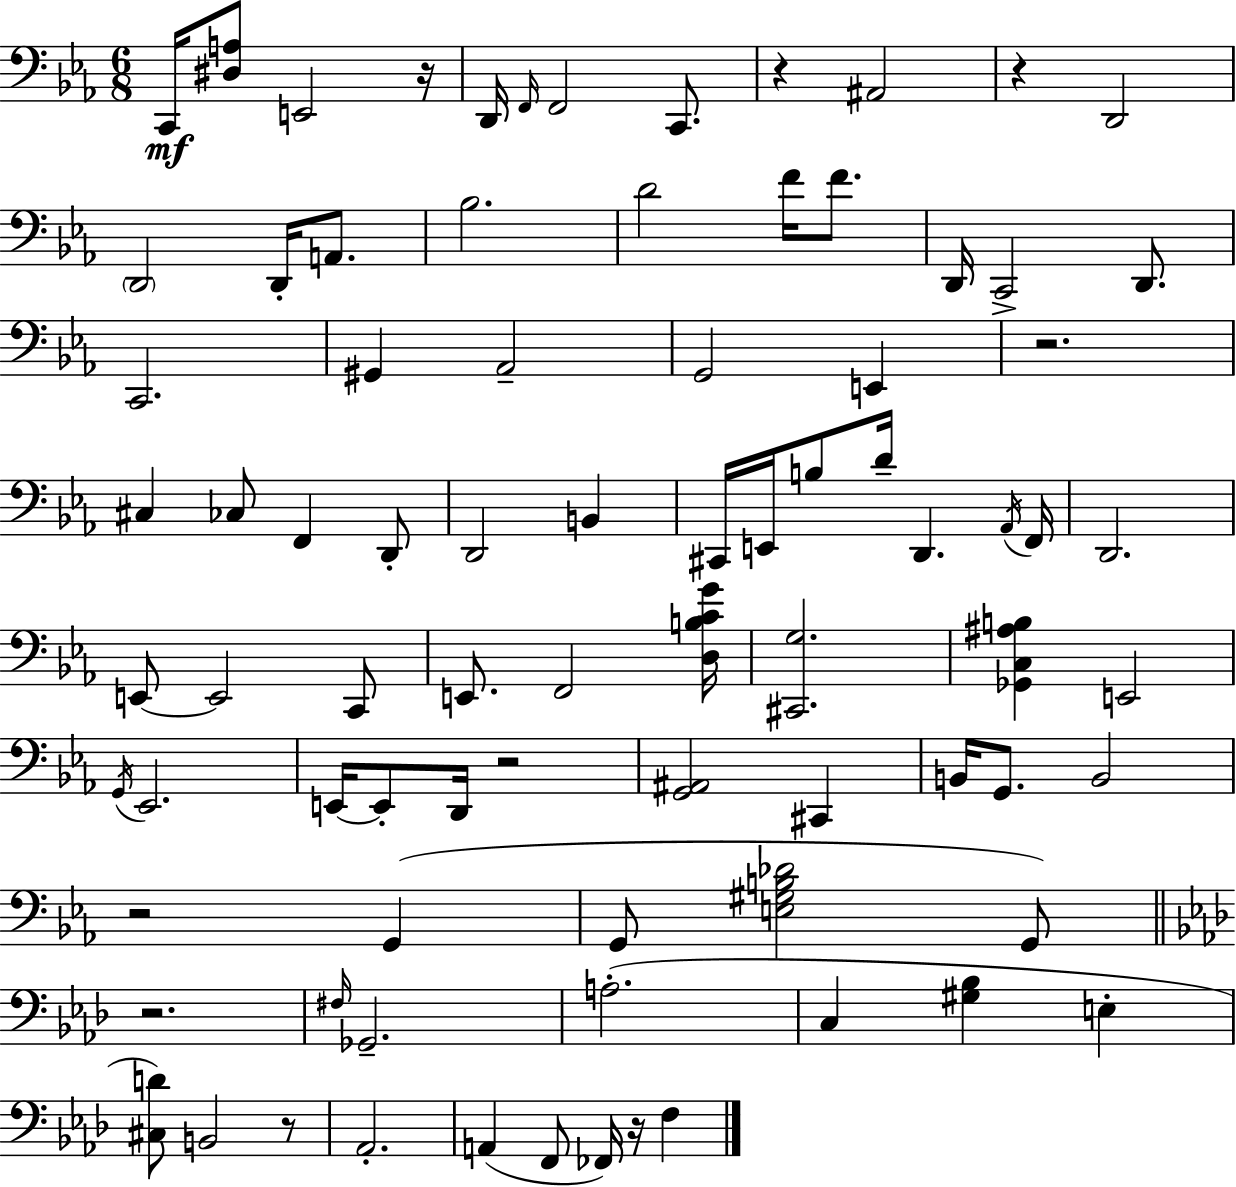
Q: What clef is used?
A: bass